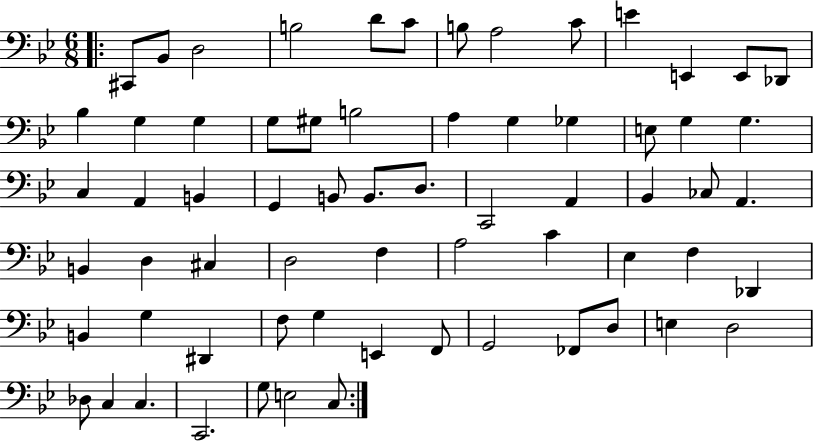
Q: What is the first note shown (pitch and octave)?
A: C#2